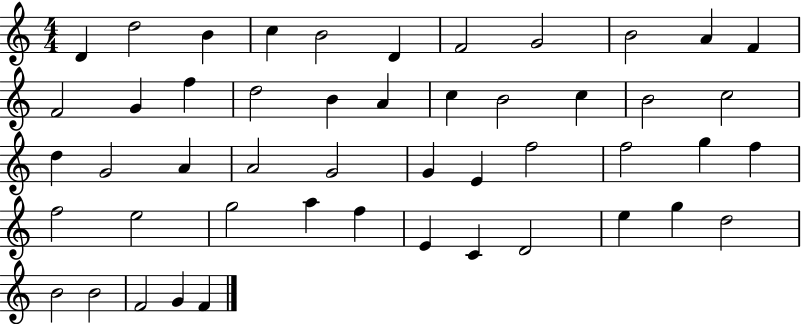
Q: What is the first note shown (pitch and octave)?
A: D4